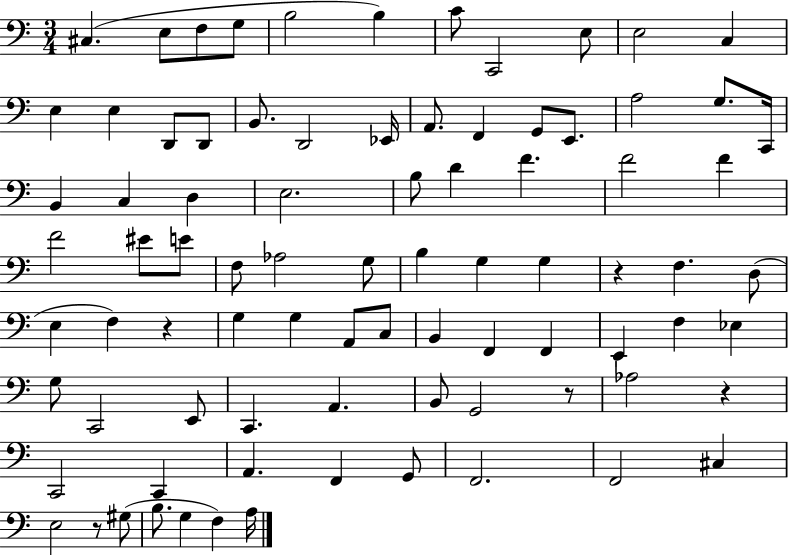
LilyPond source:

{
  \clef bass
  \numericTimeSignature
  \time 3/4
  \key c \major
  cis4.( e8 f8 g8 | b2 b4) | c'8 c,2 e8 | e2 c4 | \break e4 e4 d,8 d,8 | b,8. d,2 ees,16 | a,8. f,4 g,8 e,8. | a2 g8. c,16 | \break b,4 c4 d4 | e2. | b8 d'4 f'4. | f'2 f'4 | \break f'2 eis'8 e'8 | f8 aes2 g8 | b4 g4 g4 | r4 f4. d8( | \break e4 f4) r4 | g4 g4 a,8 c8 | b,4 f,4 f,4 | e,4 f4 ees4 | \break g8 c,2 e,8 | c,4. a,4. | b,8 g,2 r8 | aes2 r4 | \break c,2 c,4 | a,4. f,4 g,8 | f,2. | f,2 cis4 | \break e2 r8 gis8( | b8. g4 f4) a16 | \bar "|."
}